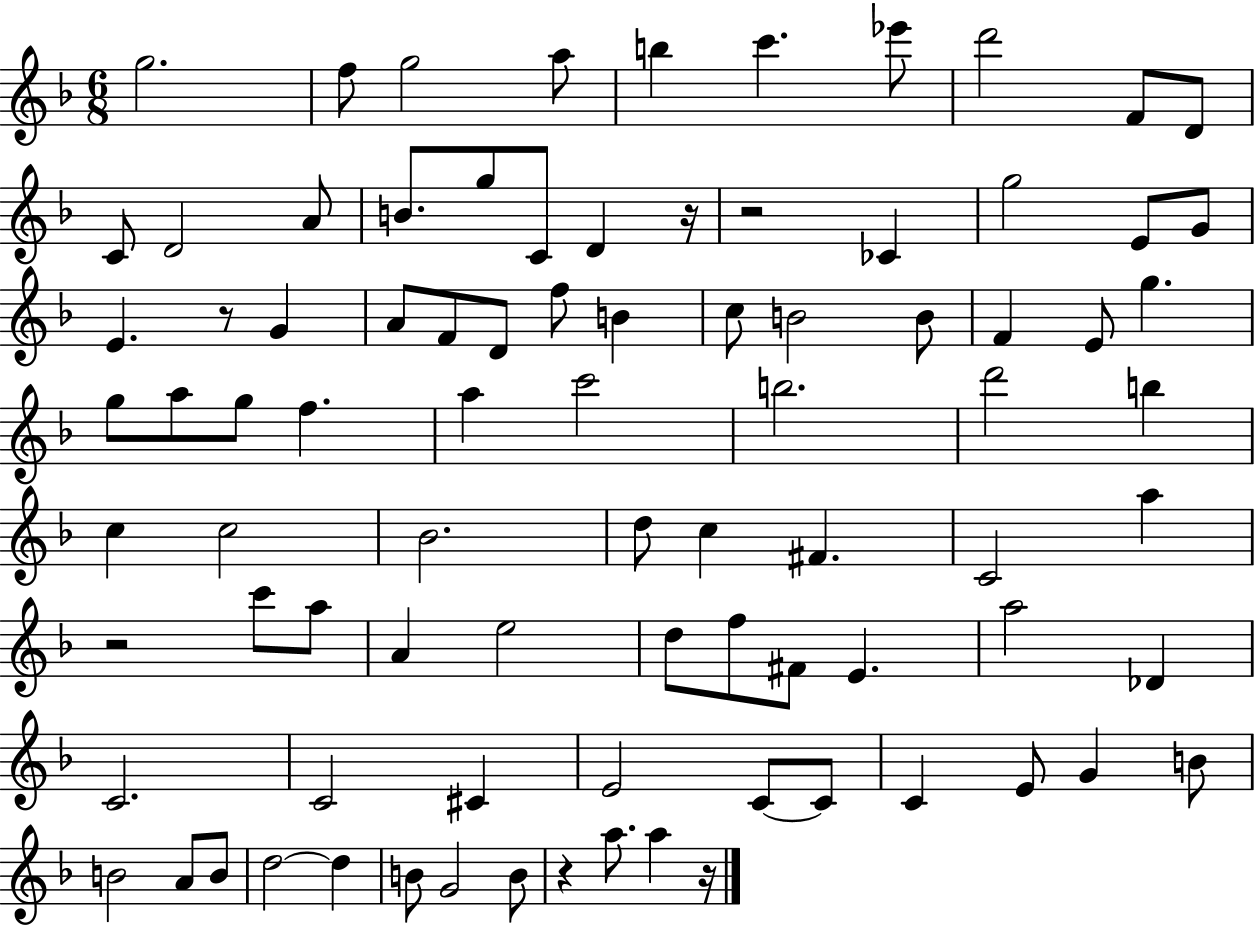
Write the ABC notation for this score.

X:1
T:
M:6/8
L:1/8
K:F
g6 | f g4 a | =b2 c'3 _e' | d'4 F D |
C D4 A | =B3/2 g C D2 z/2 | z4 _C2 | g4 E G |
E3 z G2 | A F D f =B2 | c =B4 =B | F2 E g3 |
g a g f3 | a2 c'4 | =b6 | d'4 =b2 |
c2 c4 | B6 | d c2 ^F3 | C4 a2 |
z4 c' a | A2 e4 | d f ^F E3 | a4 _D2 |
C6 | C4 ^C2 | E4 C- C | C2 E G2 =B |
=B4 A =B | d4- d2 | =B G4 =B | z2 a3/2 a2 z/2 |]